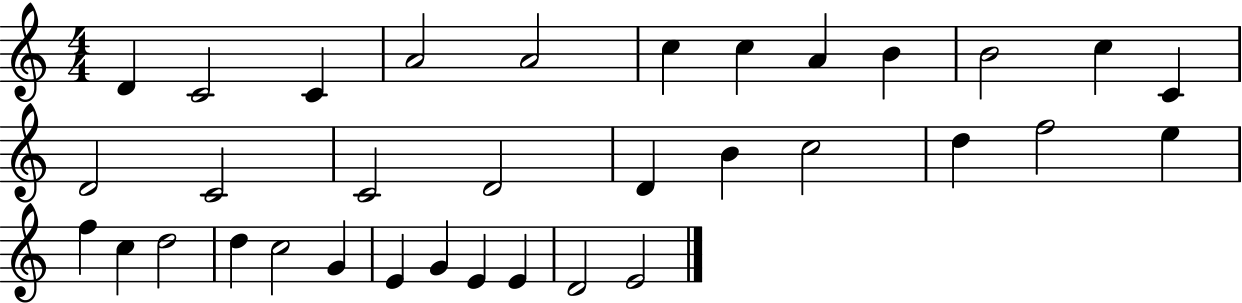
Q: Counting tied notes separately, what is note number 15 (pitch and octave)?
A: C4